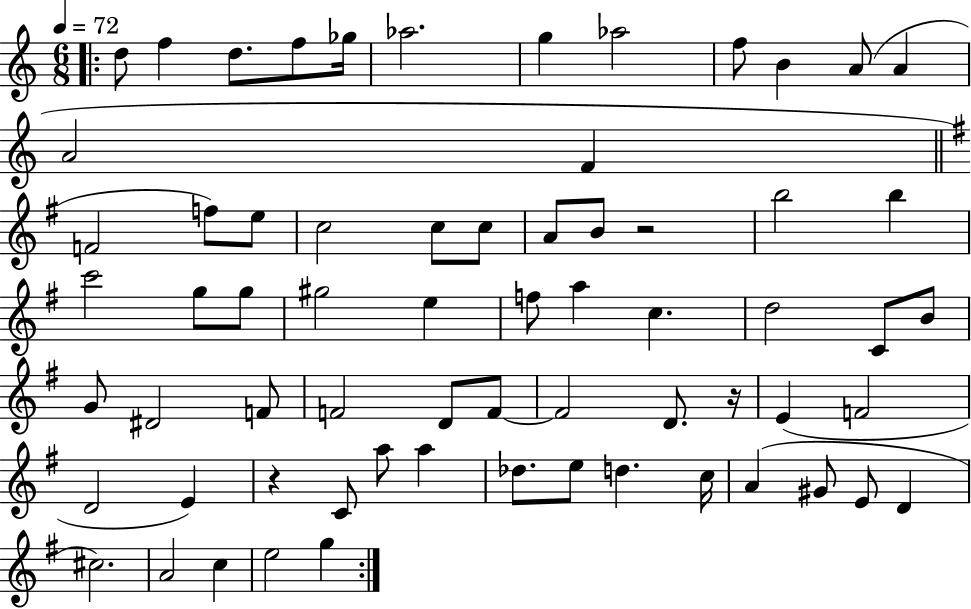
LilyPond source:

{
  \clef treble
  \numericTimeSignature
  \time 6/8
  \key c \major
  \tempo 4 = 72
  \repeat volta 2 { \bar ".|:" d''8 f''4 d''8. f''8 ges''16 | aes''2. | g''4 aes''2 | f''8 b'4 a'8( a'4 | \break a'2 f'4 | \bar "||" \break \key g \major f'2 f''8) e''8 | c''2 c''8 c''8 | a'8 b'8 r2 | b''2 b''4 | \break c'''2 g''8 g''8 | gis''2 e''4 | f''8 a''4 c''4. | d''2 c'8 b'8 | \break g'8 dis'2 f'8 | f'2 d'8 f'8~ | f'2 d'8. r16 | e'4( f'2 | \break d'2 e'4) | r4 c'8 a''8 a''4 | des''8. e''8 d''4. c''16 | a'4( gis'8 e'8 d'4 | \break cis''2.) | a'2 c''4 | e''2 g''4 | }
}